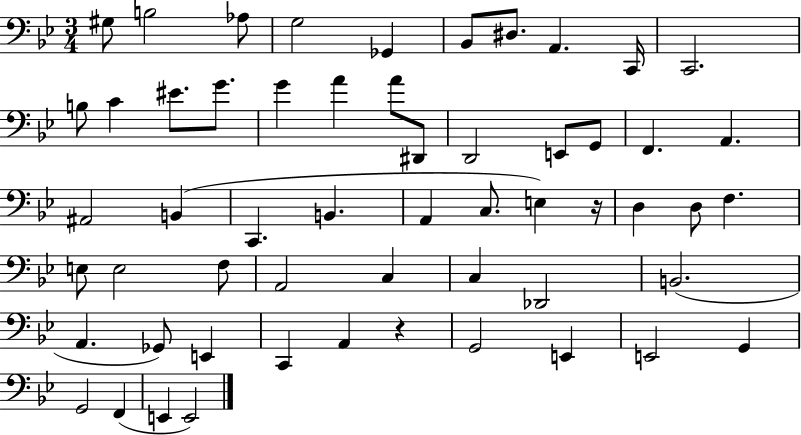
X:1
T:
M:3/4
L:1/8
K:Bb clef=bass
^G, =B,4 _A, | G,4 _G,,2 | B,, ^D,3/2 A,,3 C,,/2 | C,,6 |
=B, C2 ^E3/2 G3/2 | G2 A2 A ^D,, | D,,4 =E,, G,, | F,,3 A,,3 |
^A,,4 (=B,,2 | C,,3 =B,,3 | A,,2 C,3/2 =E,2) z/2 | D,2 D, F,3 |
=E, =E,4 F, | A,,4 C,2 | C,2 _D,,4 | (=B,,6 |
A,,3 _G,,) =E,,2 | C,,2 A,,2 z2 | G,,4 =E,,2 | =E,,4 G,,2 |
G,,4 (F,,2 | =E,,2 =E,,4) |]